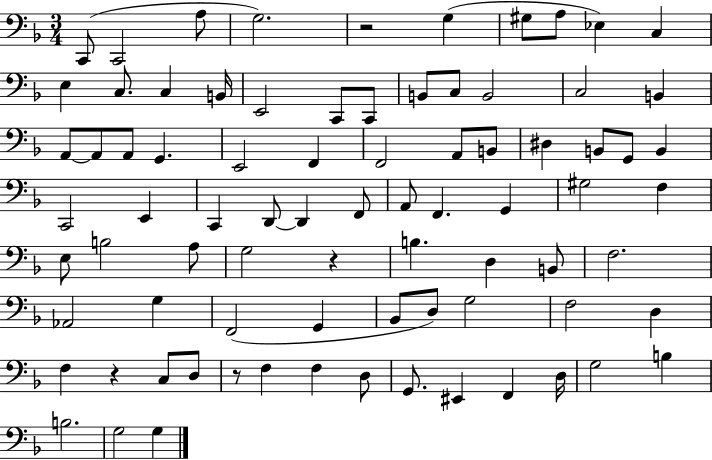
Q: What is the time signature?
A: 3/4